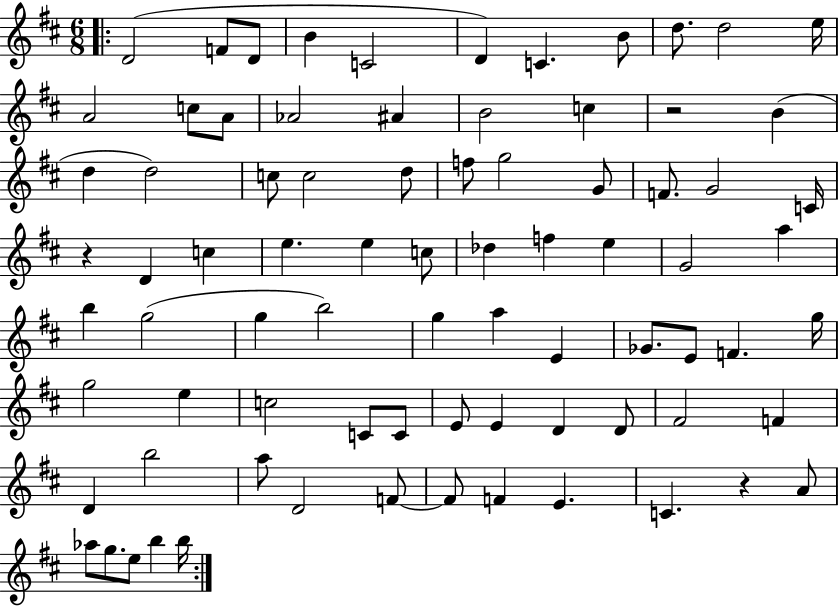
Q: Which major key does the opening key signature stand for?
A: D major